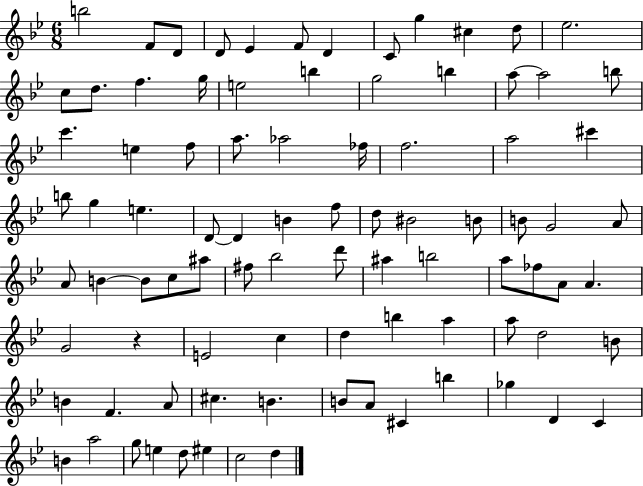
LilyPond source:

{
  \clef treble
  \numericTimeSignature
  \time 6/8
  \key bes \major
  b''2 f'8 d'8 | d'8 ees'4 f'8 d'4 | c'8 g''4 cis''4 d''8 | ees''2. | \break c''8 d''8. f''4. g''16 | e''2 b''4 | g''2 b''4 | a''8~ a''2 b''8 | \break c'''4. e''4 f''8 | a''8. aes''2 fes''16 | f''2. | a''2 cis'''4 | \break b''8 g''4 e''4. | d'8~ d'4 b'4 f''8 | d''8 bis'2 b'8 | b'8 g'2 a'8 | \break a'8 b'4~ b'8 c''8 ais''8 | fis''8 bes''2 d'''8 | ais''4 b''2 | a''8 fes''8 a'8 a'4. | \break g'2 r4 | e'2 c''4 | d''4 b''4 a''4 | a''8 d''2 b'8 | \break b'4 f'4. a'8 | cis''4. b'4. | b'8 a'8 cis'4 b''4 | ges''4 d'4 c'4 | \break b'4 a''2 | g''8 e''4 d''8 eis''4 | c''2 d''4 | \bar "|."
}